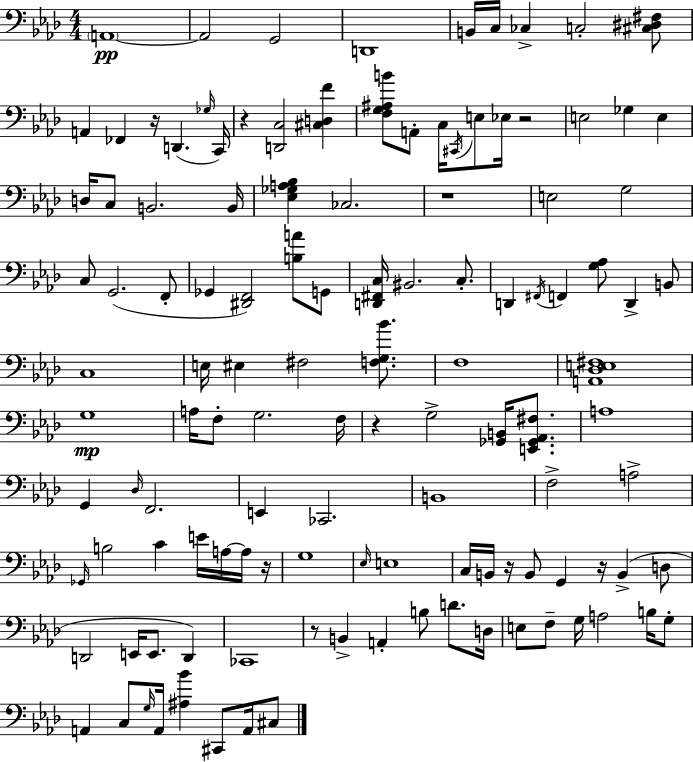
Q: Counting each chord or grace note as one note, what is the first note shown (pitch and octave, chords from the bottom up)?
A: A2